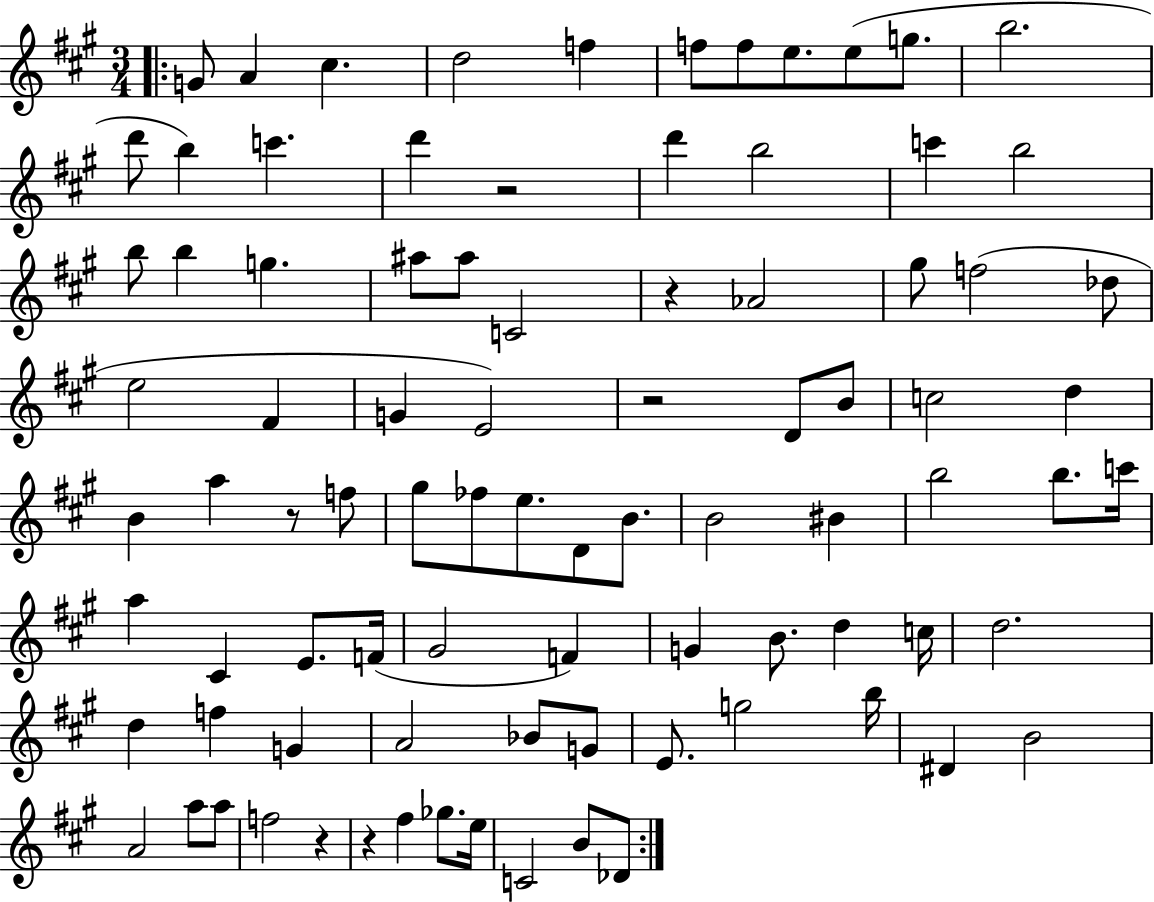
G4/e A4/q C#5/q. D5/h F5/q F5/e F5/e E5/e. E5/e G5/e. B5/h. D6/e B5/q C6/q. D6/q R/h D6/q B5/h C6/q B5/h B5/e B5/q G5/q. A#5/e A#5/e C4/h R/q Ab4/h G#5/e F5/h Db5/e E5/h F#4/q G4/q E4/h R/h D4/e B4/e C5/h D5/q B4/q A5/q R/e F5/e G#5/e Fb5/e E5/e. D4/e B4/e. B4/h B#4/q B5/h B5/e. C6/s A5/q C#4/q E4/e. F4/s G#4/h F4/q G4/q B4/e. D5/q C5/s D5/h. D5/q F5/q G4/q A4/h Bb4/e G4/e E4/e. G5/h B5/s D#4/q B4/h A4/h A5/e A5/e F5/h R/q R/q F#5/q Gb5/e. E5/s C4/h B4/e Db4/e